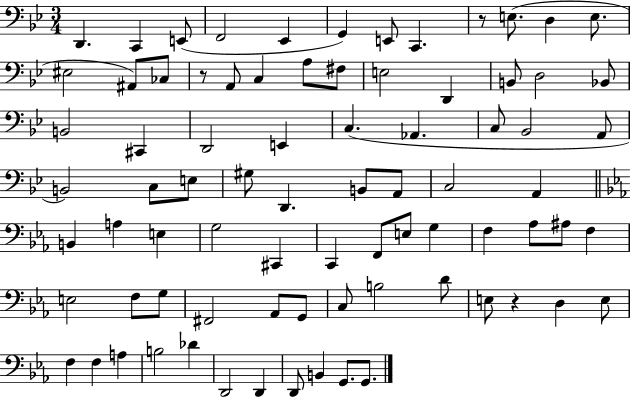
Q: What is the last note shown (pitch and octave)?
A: G2